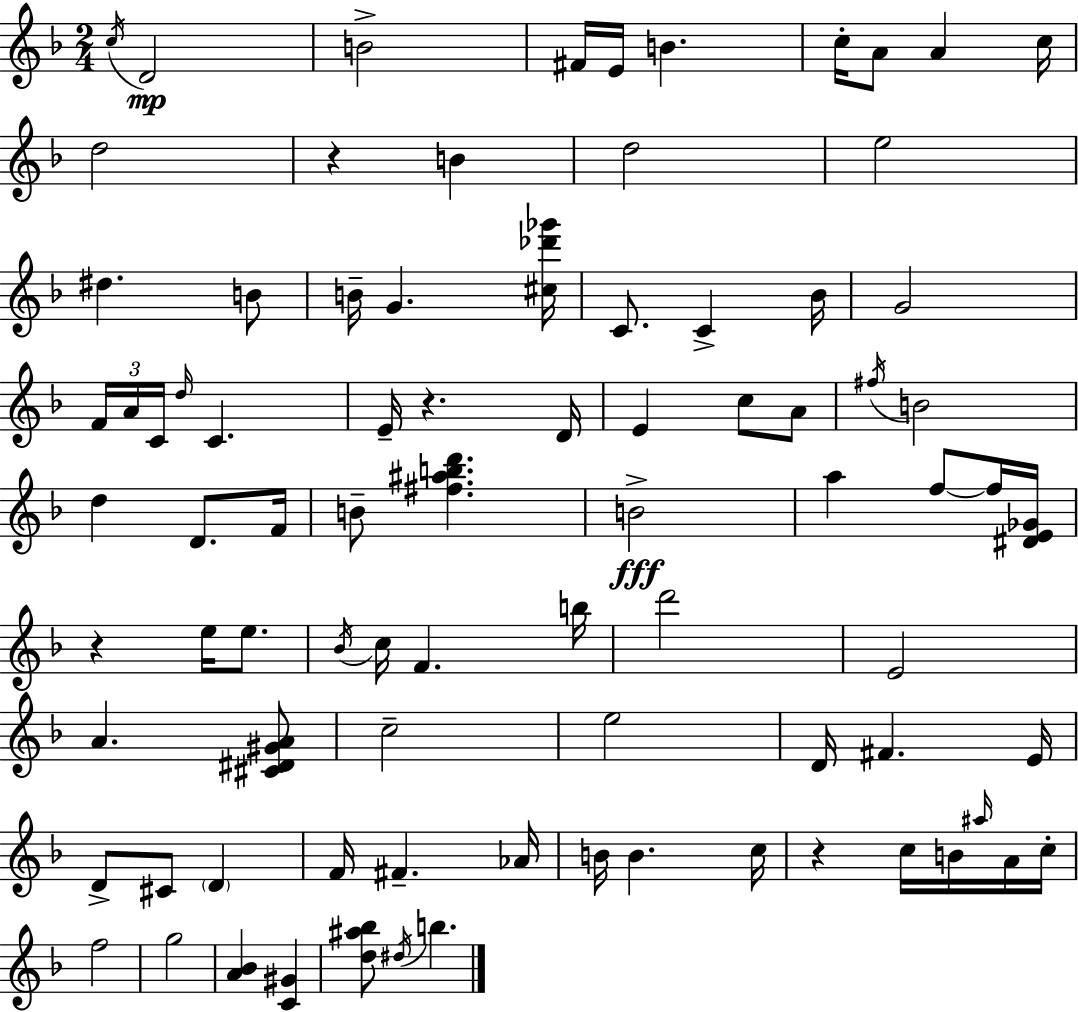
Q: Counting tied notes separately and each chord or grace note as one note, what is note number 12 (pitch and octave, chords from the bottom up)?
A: B4